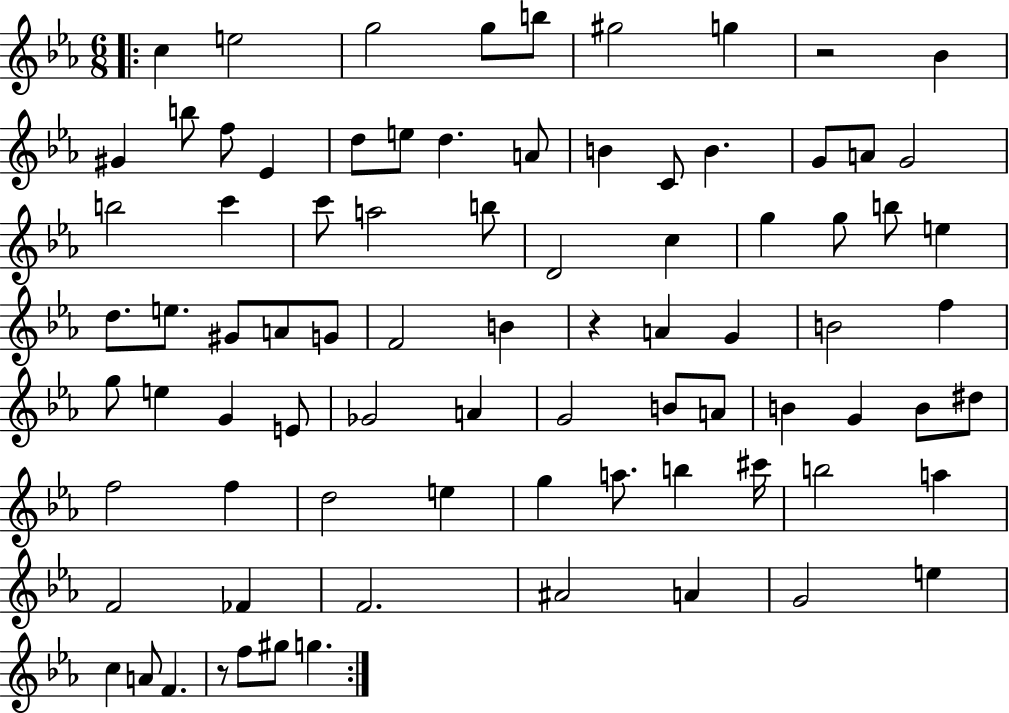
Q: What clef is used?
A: treble